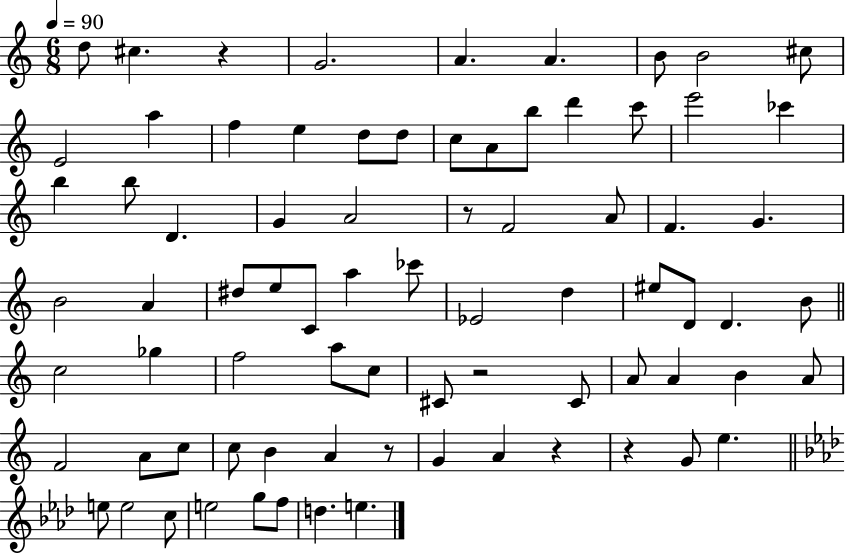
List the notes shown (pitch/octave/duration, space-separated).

D5/e C#5/q. R/q G4/h. A4/q. A4/q. B4/e B4/h C#5/e E4/h A5/q F5/q E5/q D5/e D5/e C5/e A4/e B5/e D6/q C6/e E6/h Cb6/q B5/q B5/e D4/q. G4/q A4/h R/e F4/h A4/e F4/q. G4/q. B4/h A4/q D#5/e E5/e C4/e A5/q Cb6/e Eb4/h D5/q E#5/e D4/e D4/q. B4/e C5/h Gb5/q F5/h A5/e C5/e C#4/e R/h C#4/e A4/e A4/q B4/q A4/e F4/h A4/e C5/e C5/e B4/q A4/q R/e G4/q A4/q R/q R/q G4/e E5/q. E5/e E5/h C5/e E5/h G5/e F5/e D5/q. E5/q.